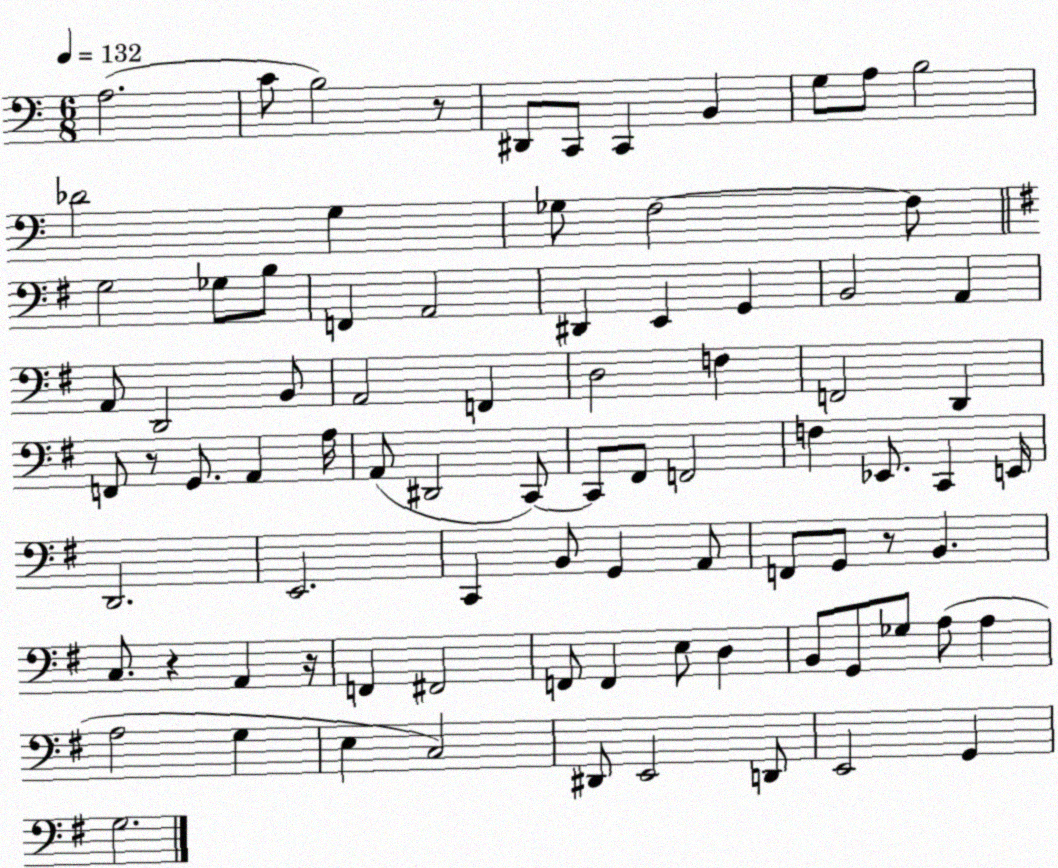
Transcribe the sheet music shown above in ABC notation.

X:1
T:
M:6/8
L:1/8
Q:1/4=132
K:C clef=bass
(A,6 | C B,4) z | ^D,, C,, C,,2 B,,2 | G, A, B,4 |
_D4 G,2 | _G, F,4- F, ||
K:G clef=bass
G,4 _G, B, | =F,,2 A,,4 | ^D,,2 E,,2 G,,2 | B,,4 A,,2 |
A,, D,,4 B,, | A,,4 =F,,2 | D,4 =F,2 | =F,,4 D,,2 |
=F,, z G,,3/2 A,,2 A,/2 | (A,, ^D,,4 C,,-) | C,, F,, =F,,4 | =F,2 _E,,3/2 C,,2 =E,,/2 |
D,,6 | E,,6 | C,,2 B,, G,,2 A,, | =F,, G,, z B,,3 |
C,3/2 z2 A,,2 z/2 | =F,,2 ^F,,4 | =F,, =F,,2 E, D,2 | B,, G,, _G, (A, A,2 |
A,4 G,2 | E,2 C,4) | ^D,, E,,4 =D,, | E,,4 G,,2 |
G,6 |]